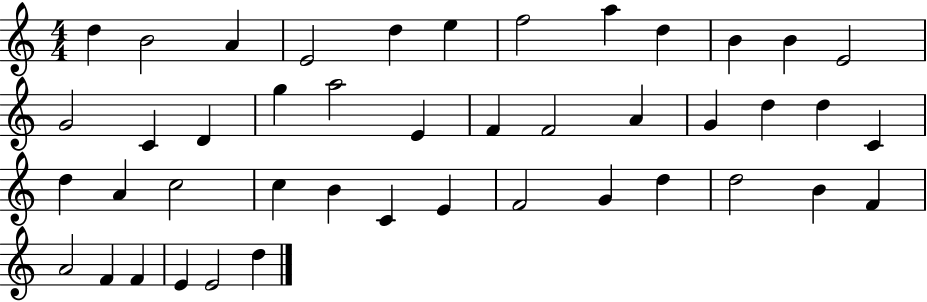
{
  \clef treble
  \numericTimeSignature
  \time 4/4
  \key c \major
  d''4 b'2 a'4 | e'2 d''4 e''4 | f''2 a''4 d''4 | b'4 b'4 e'2 | \break g'2 c'4 d'4 | g''4 a''2 e'4 | f'4 f'2 a'4 | g'4 d''4 d''4 c'4 | \break d''4 a'4 c''2 | c''4 b'4 c'4 e'4 | f'2 g'4 d''4 | d''2 b'4 f'4 | \break a'2 f'4 f'4 | e'4 e'2 d''4 | \bar "|."
}